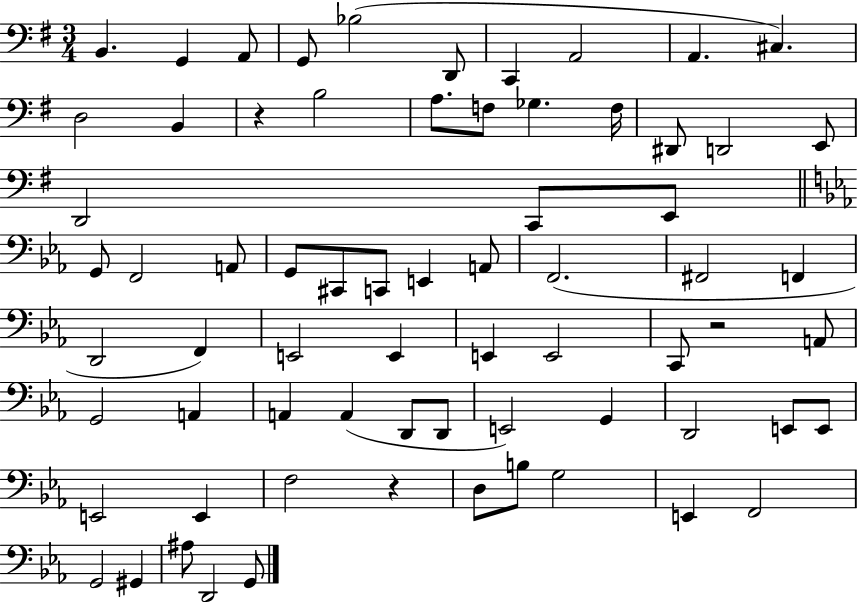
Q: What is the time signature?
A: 3/4